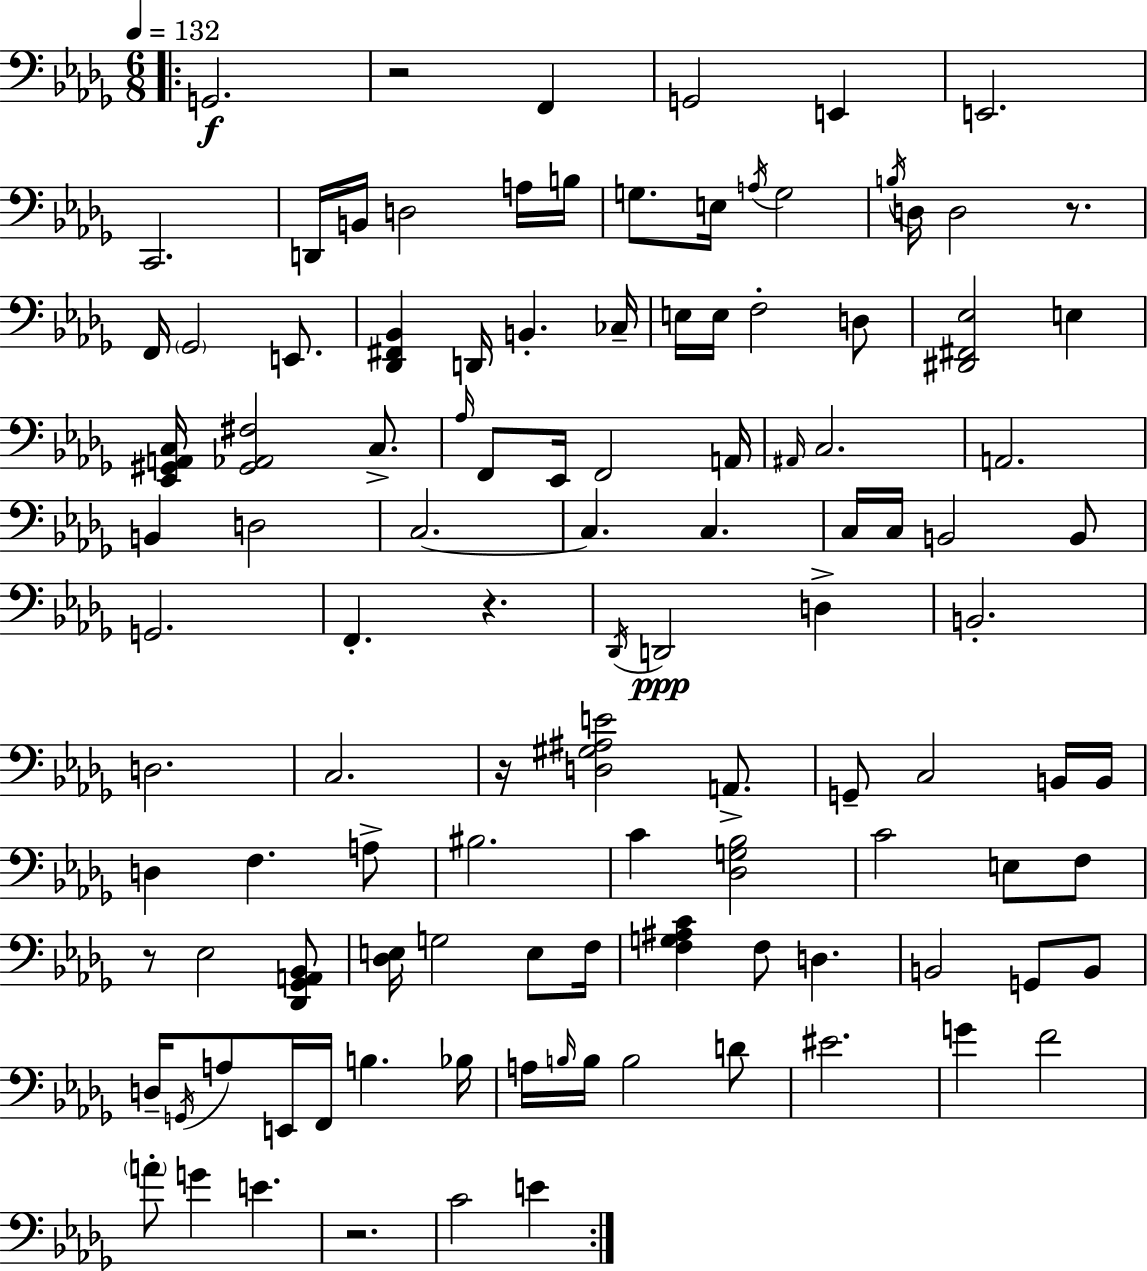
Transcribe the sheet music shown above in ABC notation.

X:1
T:
M:6/8
L:1/8
Q:1/4=132
K:Bbm clef=bass
|: !f!=G,,6 | z4 F,,2 | =G,,4 =E,,2 | =E,,6 |
C,,6 | =D,,/2 =B,,/2 =D,4 =A,/2 =B,/2 | =G,3/2 =E,/2 {/=A,/2} =G,4 | {/=B,/2} =D,/2 =D,4 z3/2 |
F,,/2 G,,4 =E,,3/2 | [D,,^F,,B,,]2 =D,,/2 .=B,,3 !tenuto!_C,/2 | =E,/2 =E,/2 .F,4 =D, | [^D,,^F,,E,]4 =E,2 |
[E,,^G,,=A,,C,]/2 [^G,,_A,,^F,]4 !accent!C,3/2 | {A,/2} F,, E,,/2 F,,4 =A,,/2 | {^A,,/2} C,6 | =A,,6 |
=B,,2 =D,4 | C,6- | C,3 C,3 | C,/2 C,/2 =B,,4 =B,, |
=G,,6 | .F,,3 z3 | {/D,,/2} !ppp!=D,,4 !accent!=D,2 | .=B,,6 |
=D,6 | C,6 | z/2 [=D,^G,^A,=E]4 !accent!=A,,3/2 | !tenuto!=G,, C,4 =B,,/2 =B,,/2 |
=D,2 F,3 !accent!=A, | ^B,6 | C2 [D,=G,B,]4 | C4 =E, F, |
z E,4 [D,,G,,=A,,B,,] | [D,=E,]/2 =G,4 =E, F,/2 | [F,=G,^A,C]2 F, =D,3 | =B,,4 =G,, =B,, |
!tenuto!=D,/2 {/=G,,/2} =A, =E,,/2 F,,/2 =B,3 _B,/2 | =A,/2 {=B,/2} =B,/2 =B,4 =D | ^E6 | =G2 F4 |
.=A =G2 =E3 | z6 | C4 =E2 :|